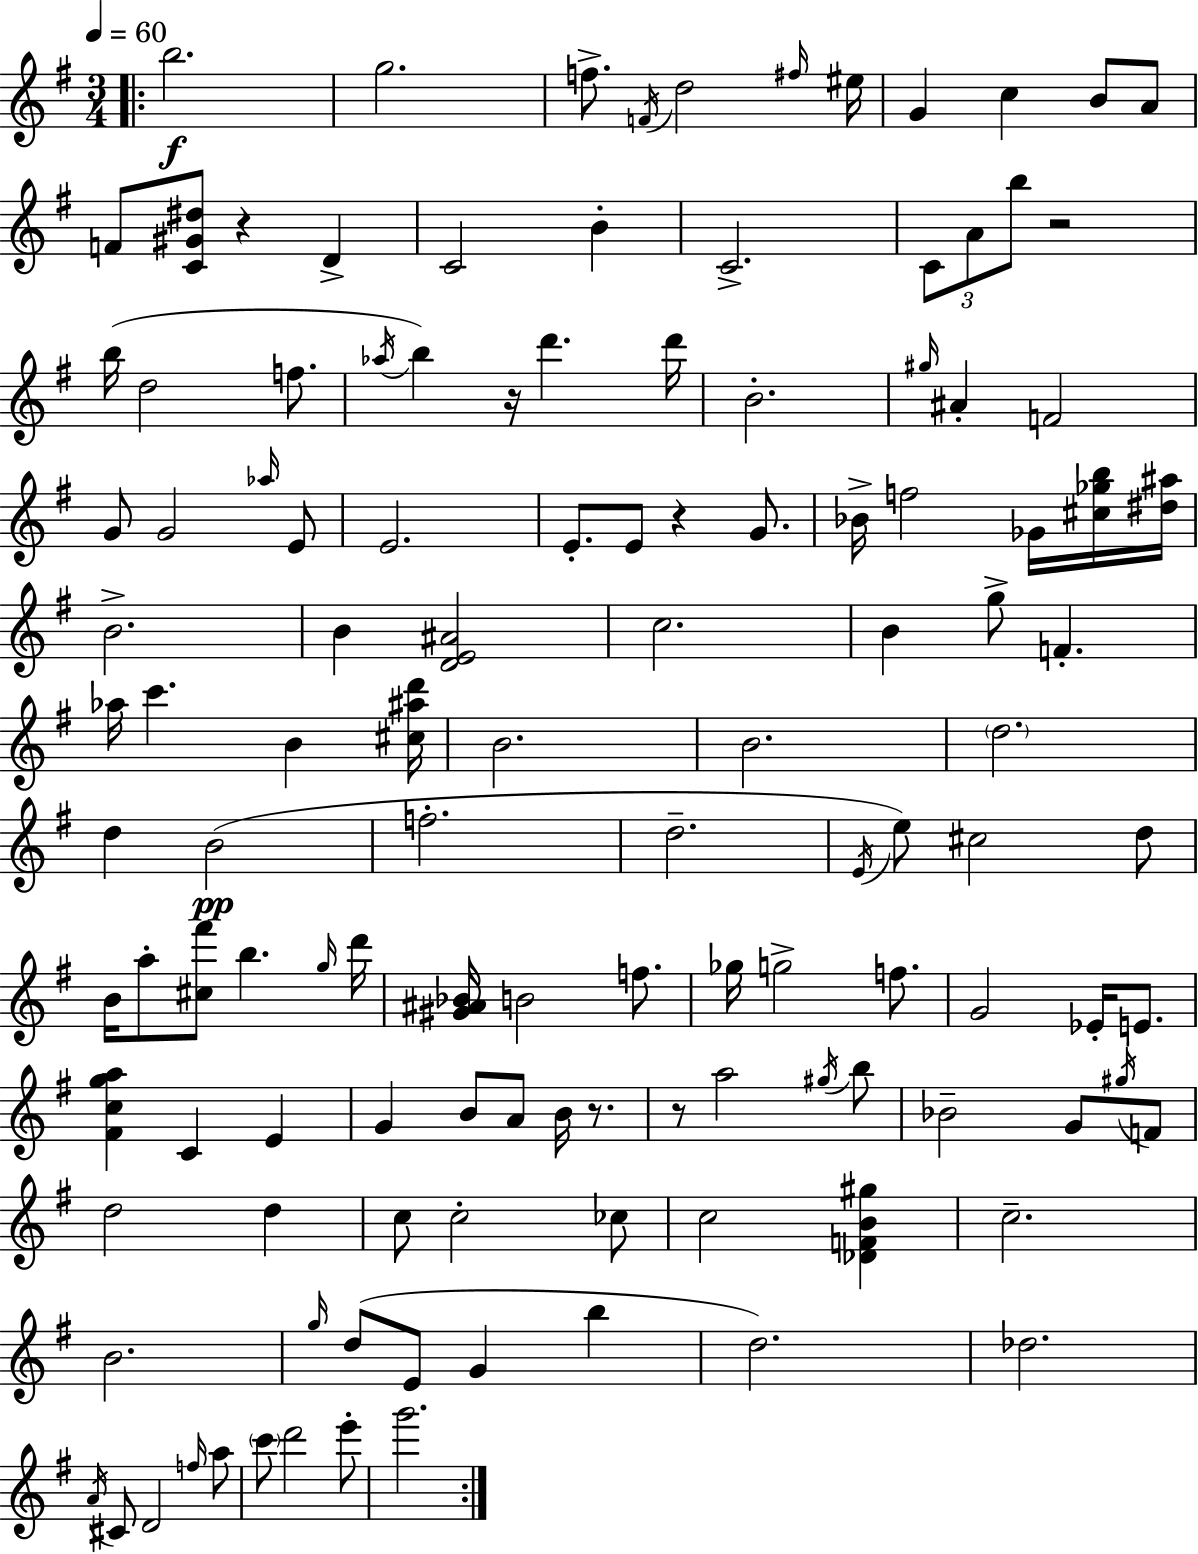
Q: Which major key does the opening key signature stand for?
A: G major